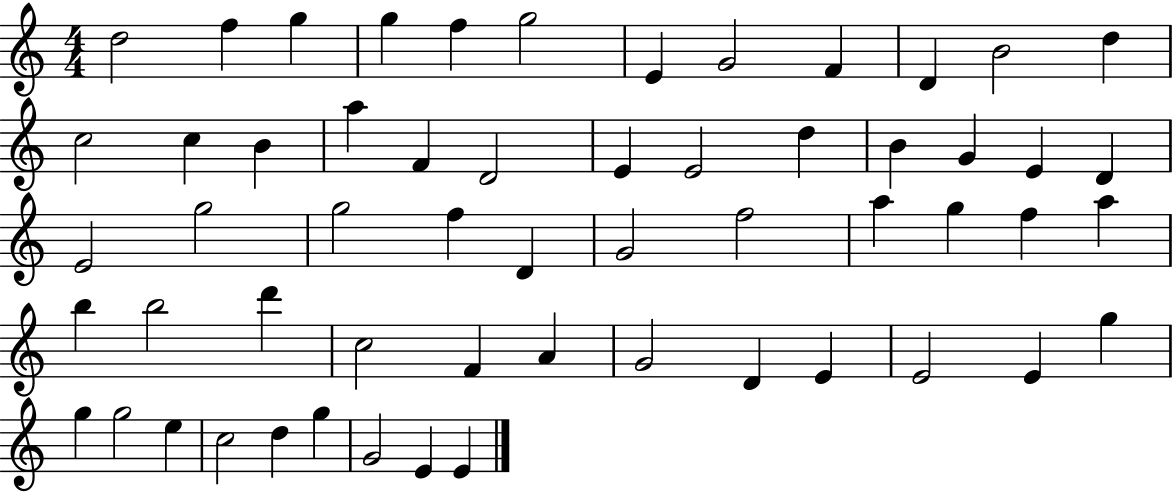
D5/h F5/q G5/q G5/q F5/q G5/h E4/q G4/h F4/q D4/q B4/h D5/q C5/h C5/q B4/q A5/q F4/q D4/h E4/q E4/h D5/q B4/q G4/q E4/q D4/q E4/h G5/h G5/h F5/q D4/q G4/h F5/h A5/q G5/q F5/q A5/q B5/q B5/h D6/q C5/h F4/q A4/q G4/h D4/q E4/q E4/h E4/q G5/q G5/q G5/h E5/q C5/h D5/q G5/q G4/h E4/q E4/q